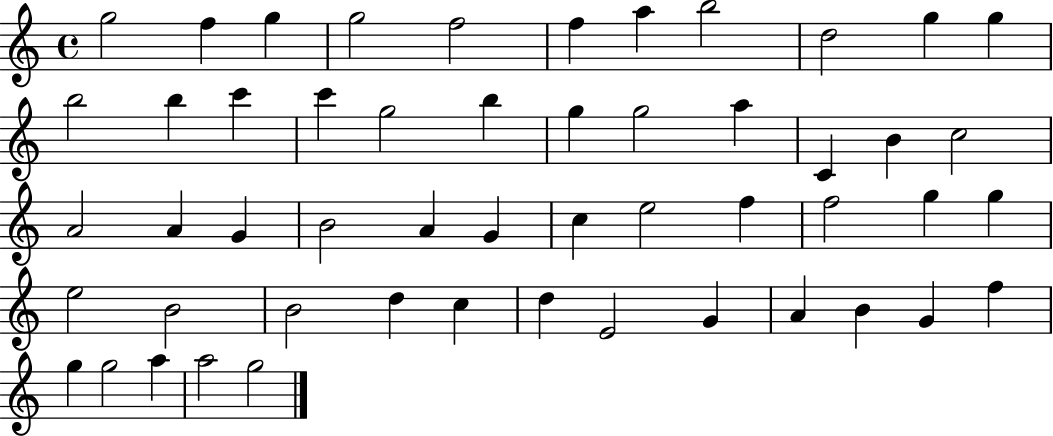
X:1
T:
M:C
L:1/8
K:C
g4 f2 g2 | g4 f4 | f2 a2 b4 | d4 g2 g2 |
b4 b2 c'2 | c'2 g4 b2 | g2 g4 a2 | C2 B2 c4 |
A4 A2 G2 | B4 A2 G2 | c2 e4 f2 | f4 g2 g2 |
e4 B4 | B4 d2 c2 | d2 E4 G2 | A2 B2 G2 f2 |
g2 g4 a2 | a4 g4 |]